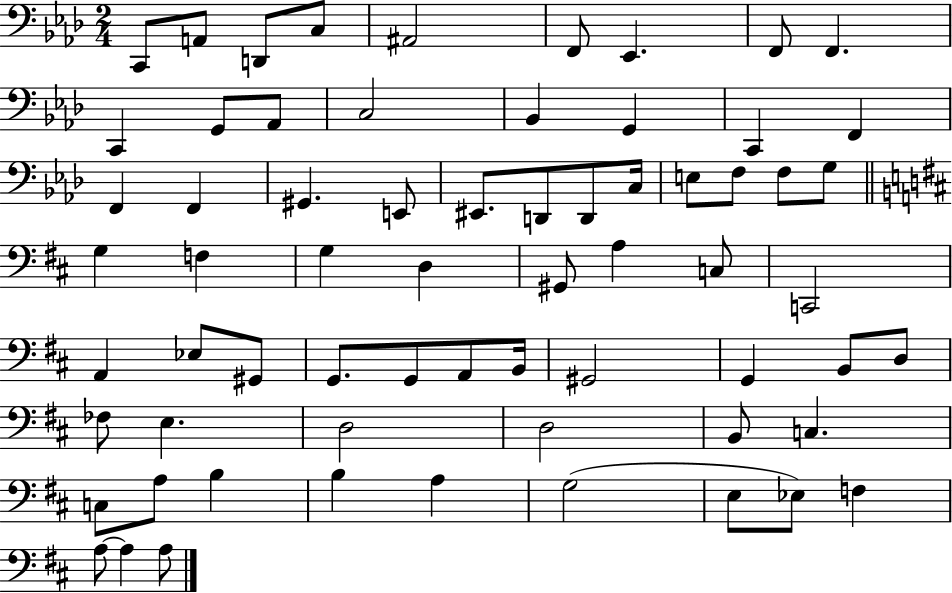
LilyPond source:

{
  \clef bass
  \numericTimeSignature
  \time 2/4
  \key aes \major
  c,8 a,8 d,8 c8 | ais,2 | f,8 ees,4. | f,8 f,4. | \break c,4 g,8 aes,8 | c2 | bes,4 g,4 | c,4 f,4 | \break f,4 f,4 | gis,4. e,8 | eis,8. d,8 d,8 c16 | e8 f8 f8 g8 | \break \bar "||" \break \key b \minor g4 f4 | g4 d4 | gis,8 a4 c8 | c,2 | \break a,4 ees8 gis,8 | g,8. g,8 a,8 b,16 | gis,2 | g,4 b,8 d8 | \break fes8 e4. | d2 | d2 | b,8 c4. | \break c8 a8 b4 | b4 a4 | g2( | e8 ees8) f4 | \break a8~ a4 a8 | \bar "|."
}